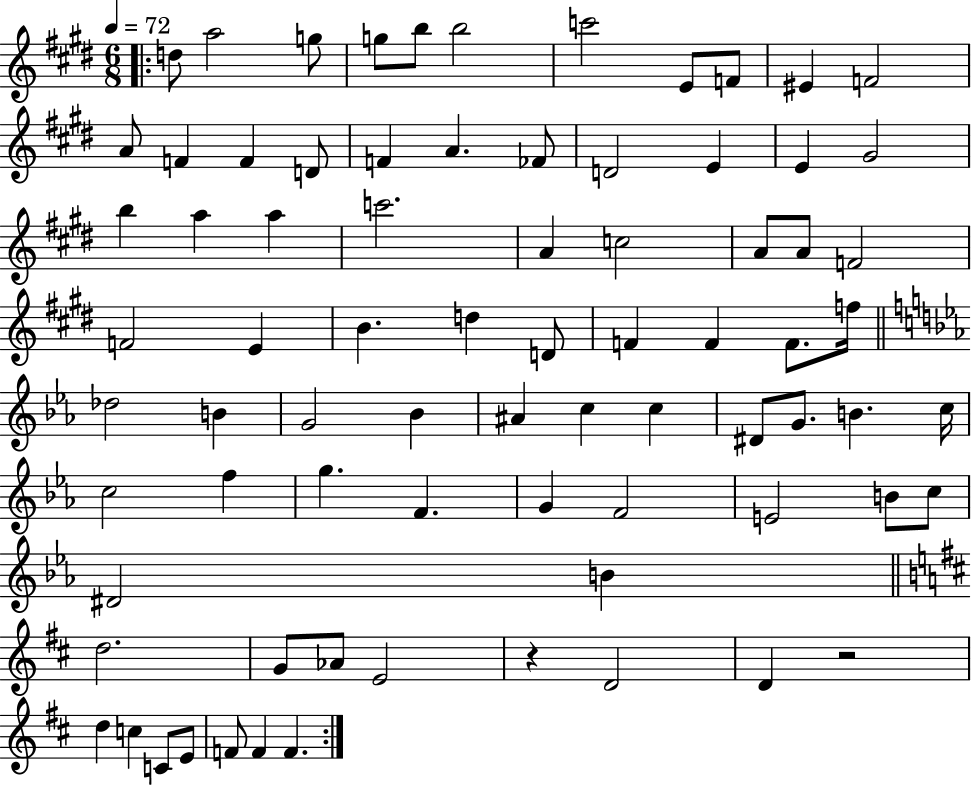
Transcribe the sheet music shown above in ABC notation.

X:1
T:
M:6/8
L:1/8
Q:1/4=72
K:E
|: =d a4 =g | =g b b4 | =c'4 E =F | ^E2 =F4 |
A =F2 =F2 =D | =F2 A3 _F | =D4 E2 | E2 G4 |
b2 a2 a2 | =c'6 | A2 =c4 | A A =F4 |
=F4 E2 | B3 =d2 =D | =F2 =F2 =F3/2 =f/2 ||
K:Eb
_d4 =B2 | G4 B2 | ^A2 c2 c2 | ^D G3/2 =B3 c/2 |
c4 f2 | g3 F3 | G2 F4 | =E4 =B c |
^D4 =B2 ||
K:D
d6 | G _A E4 | z2 D4 | D2 z4 |
d2 =c2 =C E | =F =F2 =F3 :|